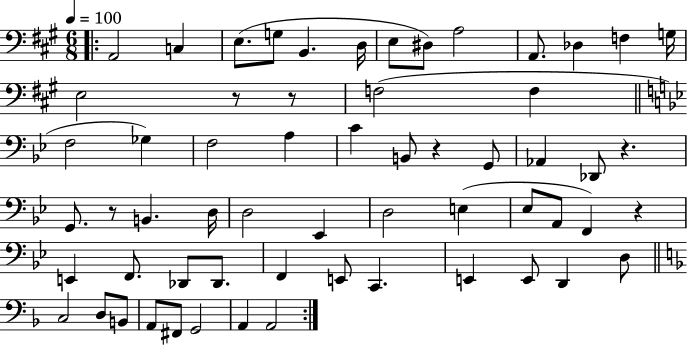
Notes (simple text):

A2/h C3/q E3/e. G3/e B2/q. D3/s E3/e D#3/e A3/h A2/e. Db3/q F3/q G3/s E3/h R/e R/e F3/h F3/q F3/h Gb3/q F3/h A3/q C4/q B2/e R/q G2/e Ab2/q Db2/e R/q. G2/e. R/e B2/q. D3/s D3/h Eb2/q D3/h E3/q Eb3/e A2/e F2/q R/q E2/q F2/e. Db2/e Db2/e. F2/q E2/e C2/q. E2/q E2/e D2/q D3/e C3/h D3/e B2/e A2/e F#2/e G2/h A2/q A2/h